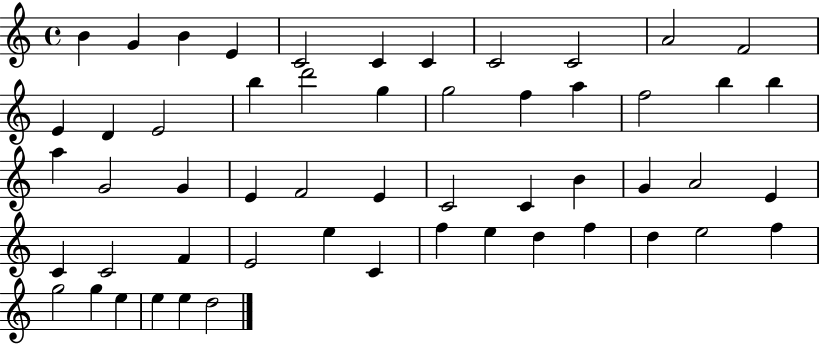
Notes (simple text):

B4/q G4/q B4/q E4/q C4/h C4/q C4/q C4/h C4/h A4/h F4/h E4/q D4/q E4/h B5/q D6/h G5/q G5/h F5/q A5/q F5/h B5/q B5/q A5/q G4/h G4/q E4/q F4/h E4/q C4/h C4/q B4/q G4/q A4/h E4/q C4/q C4/h F4/q E4/h E5/q C4/q F5/q E5/q D5/q F5/q D5/q E5/h F5/q G5/h G5/q E5/q E5/q E5/q D5/h